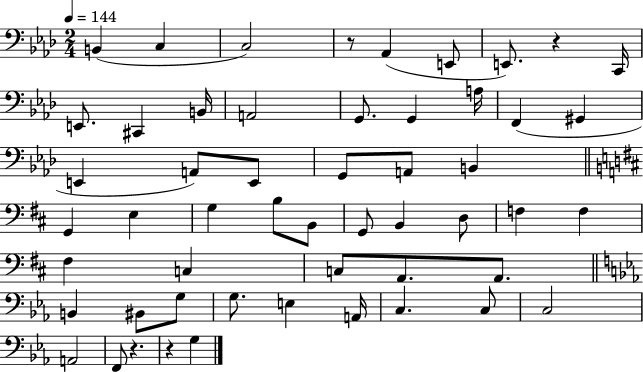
X:1
T:
M:2/4
L:1/8
Q:1/4=144
K:Ab clef=bass
(=B,,2 C,2 | C,4) | z (A,,2 =E,, | =E,,3/2) z2 C,,/2 |
=E,,3/2 ^C,,2 =B,,/2 | =A,,4 | G,,3/2 G,,2 =A,/2 | (F,,2 ^G,,2 |
=E,,2 =A,,) =E,, | G,, =A,, =B,,2 ||
K:D clef=bass
G,,2 E,2 | G,2 B, B,, | G,, B,,2 D, | =F,2 =F,2 |
F,2 =C,2 | =C, A,,3/2 A,,3/2 ||
K:Eb clef=bass
=B,,2 ^B,, G, | G,3/2 =E,2 =A,,/2 | C,3 C, | C,4 |
=A,,4 | F,, z3 | z2 G,2 |]